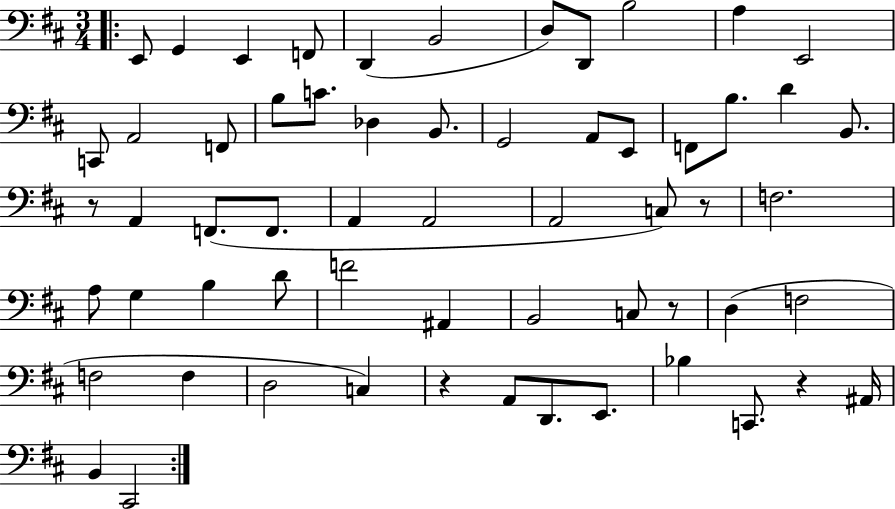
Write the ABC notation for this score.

X:1
T:
M:3/4
L:1/8
K:D clef=bass
|: E,, G,,2 E,,2 =F,, | (D,,2 B,,4 | D,) D,, B,4 | A,2 E,,4 |
=C,, A,,4 =F,, | B, =C3/2 _D,2 B,,3/2 | G,,4 A,, E,, | =F,, B,3/2 D2 B,,3/2 |
z A,,2 (=F,,3/2 =F,,3/2 | A,,2 A,,4 | A,,4 =C,) z | =F,6 |
A, G,2 B,2 D | =F4 ^A,,2 | B,,4 =C, z | (D,2 =F,4 |
=F,4 =F,2 | D,4 =C,2) | z2 A,, D,,3/2 E,,3/2 | _B,2 =C,,3/2 z2 ^A,,/2 |
B,,2 C,,4 :|